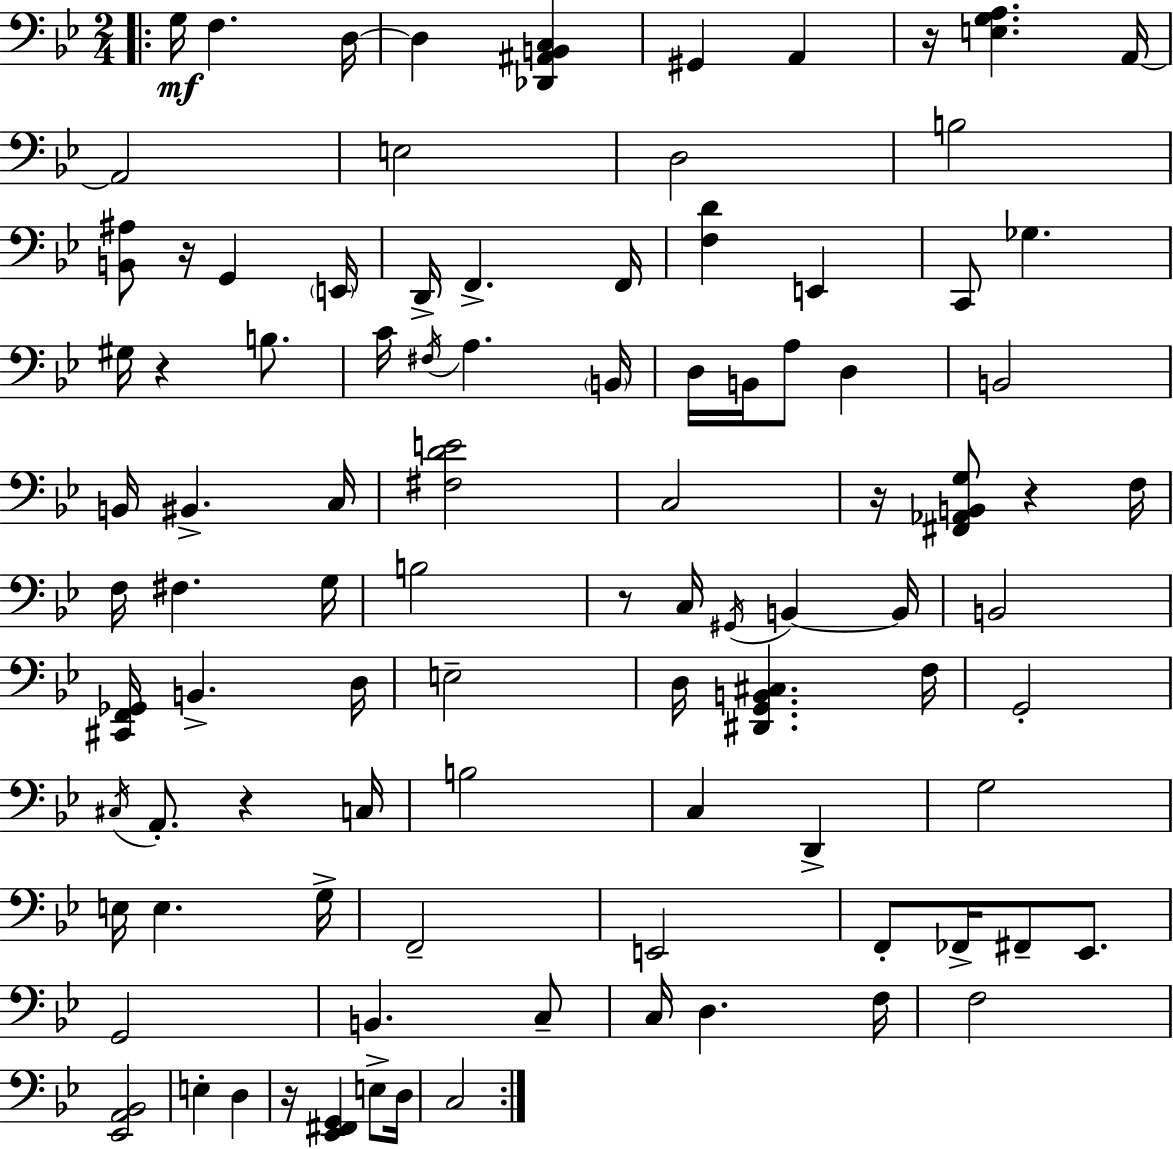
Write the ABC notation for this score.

X:1
T:
M:2/4
L:1/8
K:Bb clef=bass
|: !mf!G,/2 F,3 D,/2- | D,2 [_D,,^A,,=B,,C,]2 | ^G,,2 A,,2 | z/2 [=E,G,A,]3 A,,/2- |
A,,4 | =E,4 | D,4 | =B,4 |
[=B,,^A,] z/2 G,,2 =E,,/2 | !accent!D,,/2 !accent!F,,3 F,,/2 | [F,D]2 =E,,2 | C,, _G,3 |
^G,/2 z2 =B,3/2 | C/2 {/^F,/2} A,3 =B,,/2 | D,/2 =B,,/2 A, D,2 | =B,,4 |
=B,,/2 !accent!^B,,3 C,/2 | [^F,D=E]4 | C,4 | z/2 [^F,,_A,,=B,,G,] z2 =F,/2 |
F,/2 ^F,3 G,/2 | =B,4 | z C,/2 {/^G,,/2} =B,,2- =B,,/2 | =B,,4 |
[^C,,F,,_G,,]/2 !accent!=B,,3 D,/2 | !tenuto!=E,4 | D,/2 [^D,,G,,=B,,^C,]3 F,/2 | .G,,4 |
{/^C,/2} .A,,3/2 z2 =C,/2 | =B,4 | C,2 !accent!D,,2 | G,4 |
=E,/2 =E,3 !accent!G,/2 | !tenuto!F,,4 | =E,,4 | .F,, !accent!_F,,/2 !tenuto!^F,, E,,3/2 |
G,,4 | =B,,3 !tenuto!C, | C,/2 D,3 F,/2 | F,4 |
[E,,A,,B,,]4 | .=E,2 D,2 | z/2 [E,,^F,,G,,]2 !accent!=E, D,/2 | C,4 :|